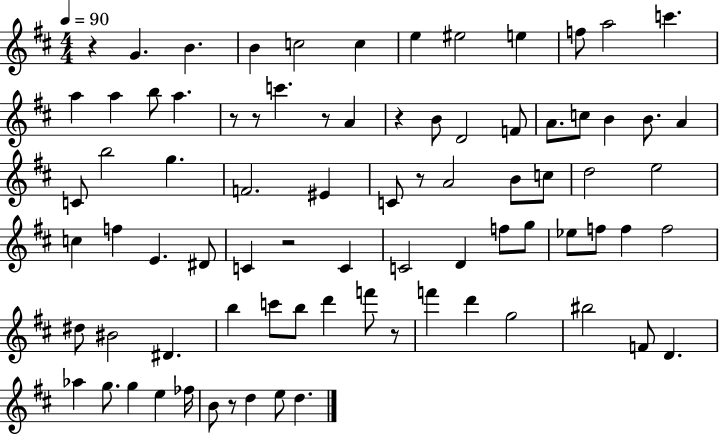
{
  \clef treble
  \numericTimeSignature
  \time 4/4
  \key d \major
  \tempo 4 = 90
  r4 g'4. b'4. | b'4 c''2 c''4 | e''4 eis''2 e''4 | f''8 a''2 c'''4. | \break a''4 a''4 b''8 a''4. | r8 r8 c'''4. r8 a'4 | r4 b'8 d'2 f'8 | a'8. c''8 b'4 b'8. a'4 | \break c'8 b''2 g''4. | f'2. eis'4 | c'8 r8 a'2 b'8 c''8 | d''2 e''2 | \break c''4 f''4 e'4. dis'8 | c'4 r2 c'4 | c'2 d'4 f''8 g''8 | ees''8 f''8 f''4 f''2 | \break dis''8 bis'2 dis'4. | b''4 c'''8 b''8 d'''4 f'''8 r8 | f'''4 d'''4 g''2 | bis''2 f'8 d'4. | \break aes''4 g''8. g''4 e''4 fes''16 | b'8 r8 d''4 e''8 d''4. | \bar "|."
}